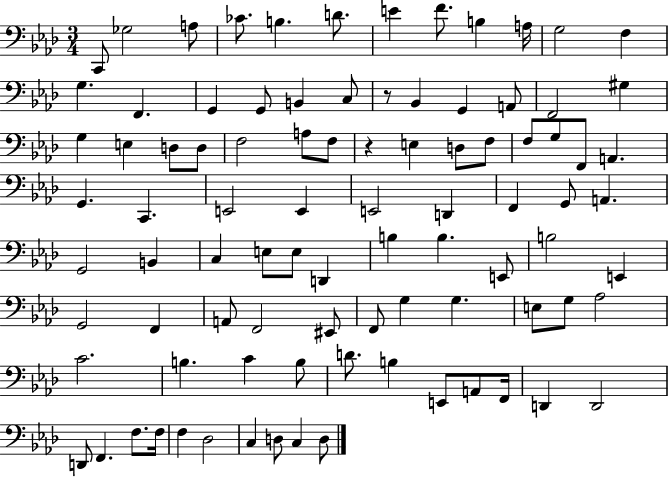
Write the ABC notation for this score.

X:1
T:
M:3/4
L:1/8
K:Ab clef=bass
C,, _G,4 =A, | _C3/2 =B,3 =D3/2 | =E2 F3/2 =B,2 =A,/2 | G,4 F,2 |
G,3 F,,3 | G,,2 G,, =B,,2 C, | z B,,2 G,,2 =A,, | F,,4 ^G,2 |
G,2 =E,2 =D, =D, | F,4 =A, F, | z2 =E,2 =D, F, | F, G, F,, =A,,3 |
G,,3 C,,3 | =E,,4 =E,,2 | =E,,4 =D,,2 | F,,2 G,, =A,,3 |
G,,4 =B,,2 | C,2 =E, =E, =D,,2 | =B,2 =B,3 =E,, | =B,4 =E,,2 |
G,,4 F,,2 | =A,, F,,4 ^E,, | F,, G,2 G,3 | =E, G, A,4 |
C6 | =B,3 C2 =B, | =D3/2 =B,2 =E,, =A,, F,,/2 | =D,,2 =D,,4 |
=D,, F,,3 F,3/2 F,/2 | F,2 D,4 | C,2 =D, C,2 =D, |]